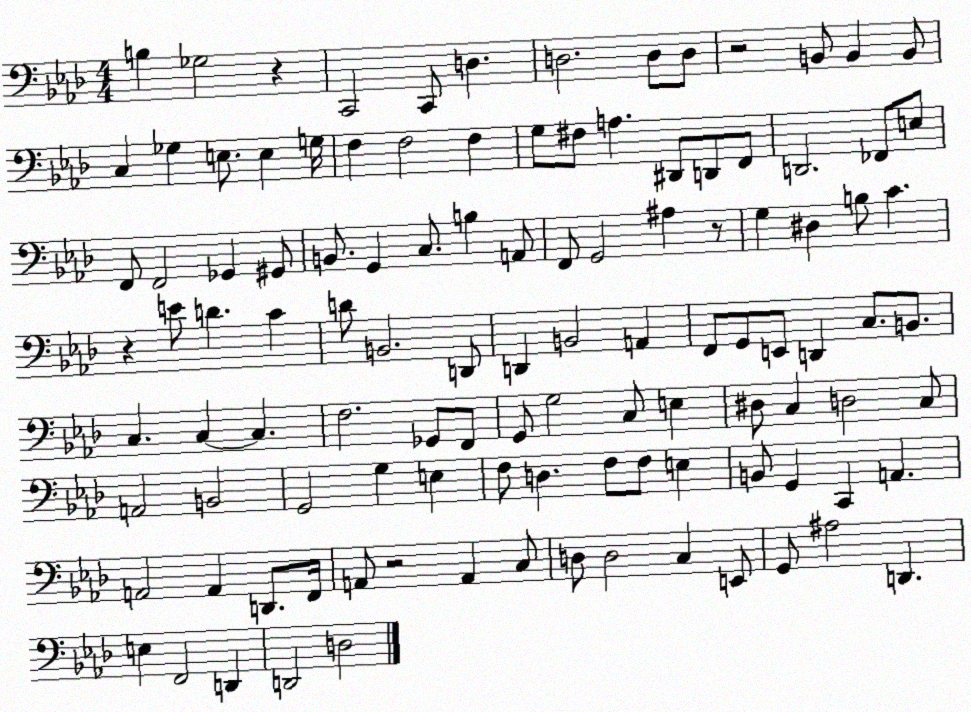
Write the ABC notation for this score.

X:1
T:
M:4/4
L:1/8
K:Ab clef=bass
=B,2 _G,4 z2 | C,,4 C,, =D,3 | =D,6 =D, =D, | z4 =B,, =B,,2 =B,, |
C,2 _G,2 =E,3/2 =E,2 =G,/2 | F,2 F,4 F,2 | G, ^F, =A,3 ^D,, =D,, =F,, | =D,,6 _F,, =E, |
F,, F,,4 _G,,2 ^G,, | =B,,3/2 G,,2 C,3/2 =B,2 =A,, | F,, G,,4 ^A,2 z | G,2 ^D,2 =B, C3 |
z2 =E =D3 C2 | =D =B,,6 =D,, | =D,,2 =B,,4 =A,,2 | F,, G,, =E,, =D,,2 C,3/2 =B,,3/2 |
C,3 C,2- C,3 | F,6 _G,, F,, | G,, G,4 C, =E,2 | ^D, C,2 =D,4 C, |
=A,,4 =B,,4 | G,,4 G,2 =E,2 | F, =D,3 F, F, =E,2 | =B,, G,,2 C,,2 =A,,3 |
=A,,4 =A,,2 =D,,3/2 F,,/2 | =A,, z4 =A,,2 C, | =D, =D,4 C,2 =E,, | G,, ^A,4 =D,,3 |
=E,2 F,,4 =D,,2 | =D,,4 =D,4 |]